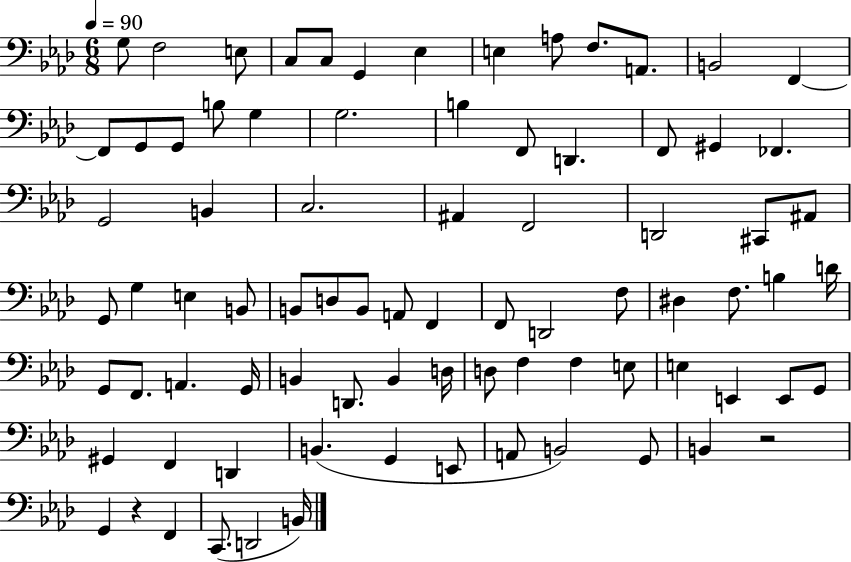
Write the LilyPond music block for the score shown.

{
  \clef bass
  \numericTimeSignature
  \time 6/8
  \key aes \major
  \tempo 4 = 90
  g8 f2 e8 | c8 c8 g,4 ees4 | e4 a8 f8. a,8. | b,2 f,4~ | \break f,8 g,8 g,8 b8 g4 | g2. | b4 f,8 d,4. | f,8 gis,4 fes,4. | \break g,2 b,4 | c2. | ais,4 f,2 | d,2 cis,8 ais,8 | \break g,8 g4 e4 b,8 | b,8 d8 b,8 a,8 f,4 | f,8 d,2 f8 | dis4 f8. b4 d'16 | \break g,8 f,8. a,4. g,16 | b,4 d,8. b,4 d16 | d8 f4 f4 e8 | e4 e,4 e,8 g,8 | \break gis,4 f,4 d,4 | b,4.( g,4 e,8 | a,8 b,2) g,8 | b,4 r2 | \break g,4 r4 f,4 | c,8.( d,2 b,16) | \bar "|."
}